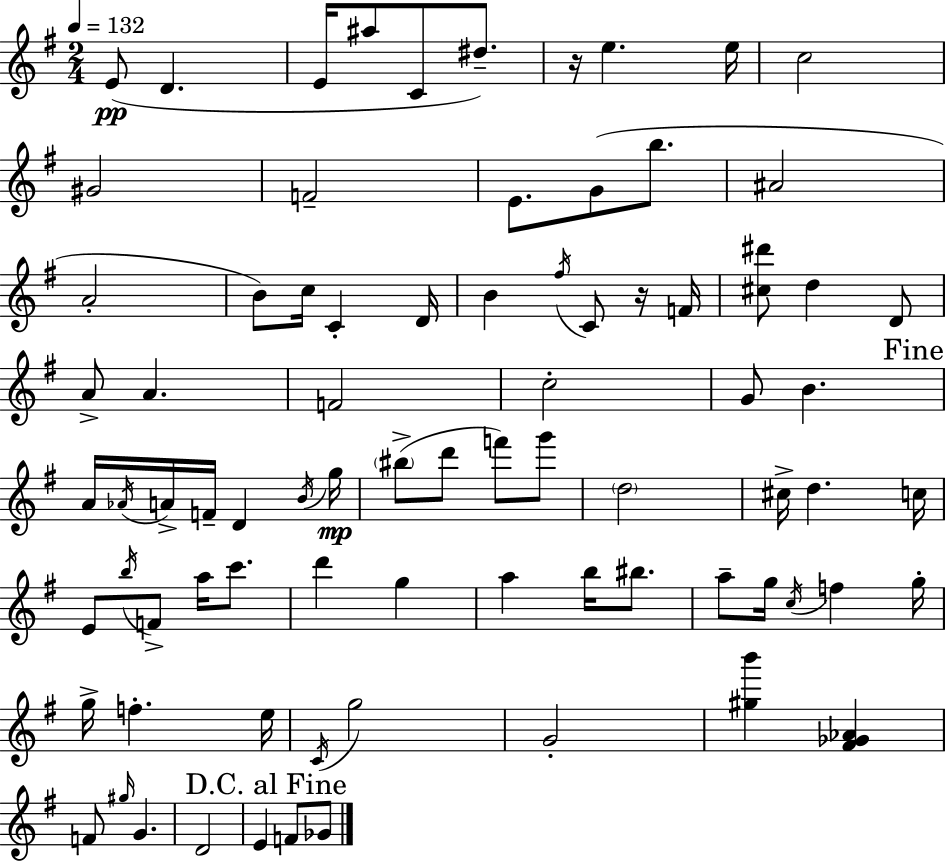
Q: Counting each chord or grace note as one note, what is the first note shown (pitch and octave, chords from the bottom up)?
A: E4